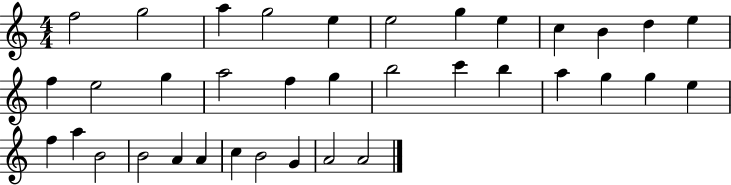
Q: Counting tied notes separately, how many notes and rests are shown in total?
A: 36